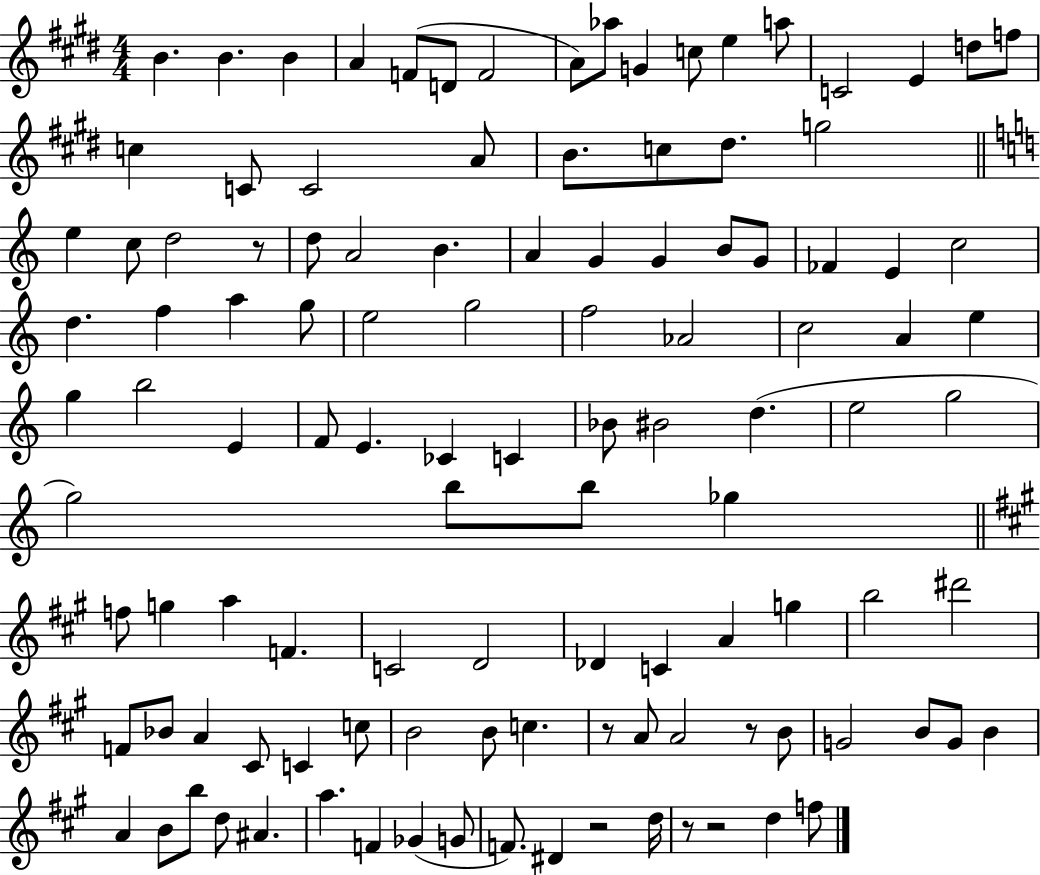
B4/q. B4/q. B4/q A4/q F4/e D4/e F4/h A4/e Ab5/e G4/q C5/e E5/q A5/e C4/h E4/q D5/e F5/e C5/q C4/e C4/h A4/e B4/e. C5/e D#5/e. G5/h E5/q C5/e D5/h R/e D5/e A4/h B4/q. A4/q G4/q G4/q B4/e G4/e Fb4/q E4/q C5/h D5/q. F5/q A5/q G5/e E5/h G5/h F5/h Ab4/h C5/h A4/q E5/q G5/q B5/h E4/q F4/e E4/q. Cb4/q C4/q Bb4/e B#4/h D5/q. E5/h G5/h G5/h B5/e B5/e Gb5/q F5/e G5/q A5/q F4/q. C4/h D4/h Db4/q C4/q A4/q G5/q B5/h D#6/h F4/e Bb4/e A4/q C#4/e C4/q C5/e B4/h B4/e C5/q. R/e A4/e A4/h R/e B4/e G4/h B4/e G4/e B4/q A4/q B4/e B5/e D5/e A#4/q. A5/q. F4/q Gb4/q G4/e F4/e. D#4/q R/h D5/s R/e R/h D5/q F5/e